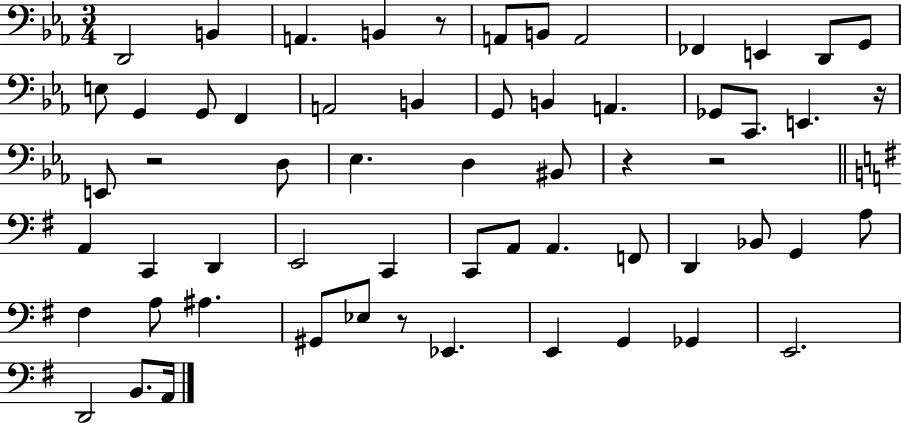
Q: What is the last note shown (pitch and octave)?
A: A2